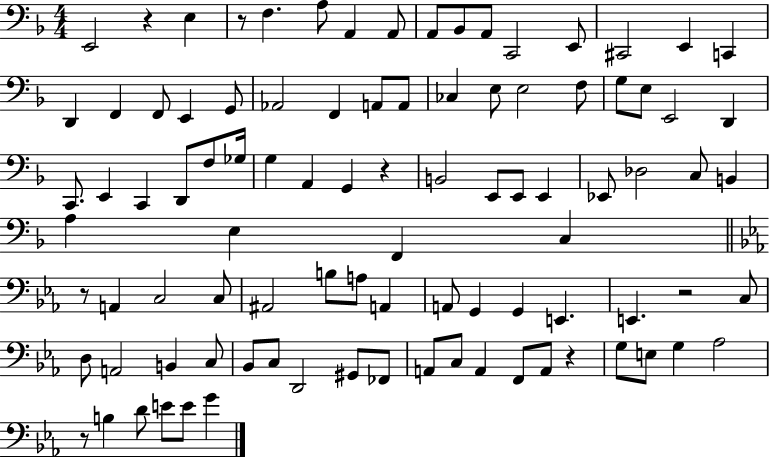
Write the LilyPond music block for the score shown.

{
  \clef bass
  \numericTimeSignature
  \time 4/4
  \key f \major
  e,2 r4 e4 | r8 f4. a8 a,4 a,8 | a,8 bes,8 a,8 c,2 e,8 | cis,2 e,4 c,4 | \break d,4 f,4 f,8 e,4 g,8 | aes,2 f,4 a,8 a,8 | ces4 e8 e2 f8 | g8 e8 e,2 d,4 | \break c,8. e,4 c,4 d,8 f8 ges16 | g4 a,4 g,4 r4 | b,2 e,8 e,8 e,4 | ees,8 des2 c8 b,4 | \break a4 e4 f,4 c4 | \bar "||" \break \key ees \major r8 a,4 c2 c8 | ais,2 b8 a8 a,4 | a,8 g,4 g,4 e,4. | e,4. r2 c8 | \break d8 a,2 b,4 c8 | bes,8 c8 d,2 gis,8 fes,8 | a,8 c8 a,4 f,8 a,8 r4 | g8 e8 g4 aes2 | \break r8 b4 d'8 e'8 e'8 g'4 | \bar "|."
}